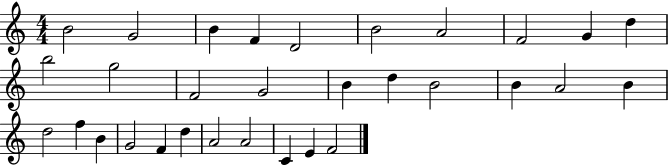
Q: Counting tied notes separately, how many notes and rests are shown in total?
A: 31